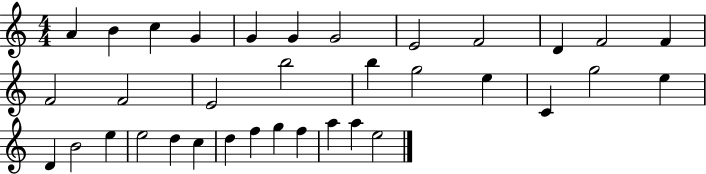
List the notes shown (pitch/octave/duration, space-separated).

A4/q B4/q C5/q G4/q G4/q G4/q G4/h E4/h F4/h D4/q F4/h F4/q F4/h F4/h E4/h B5/h B5/q G5/h E5/q C4/q G5/h E5/q D4/q B4/h E5/q E5/h D5/q C5/q D5/q F5/q G5/q F5/q A5/q A5/q E5/h